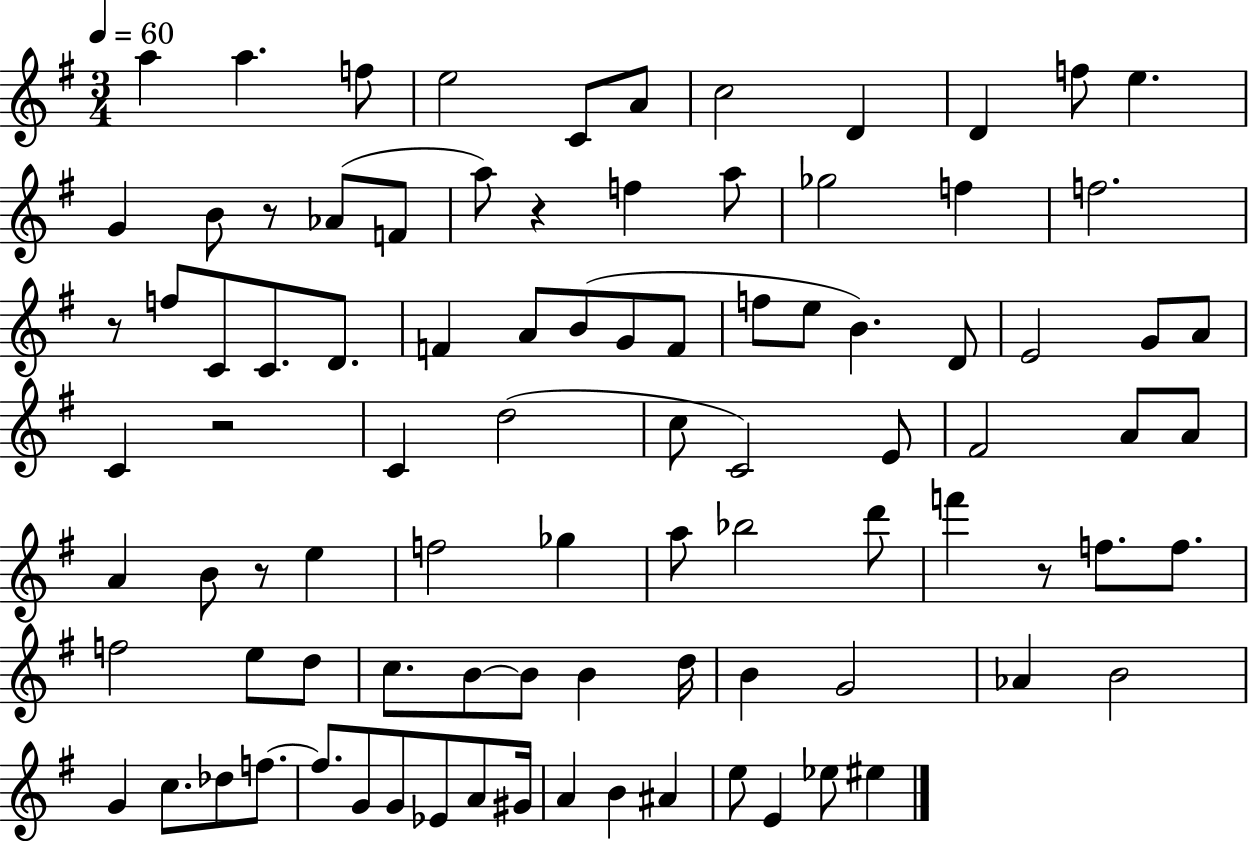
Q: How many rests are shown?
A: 6